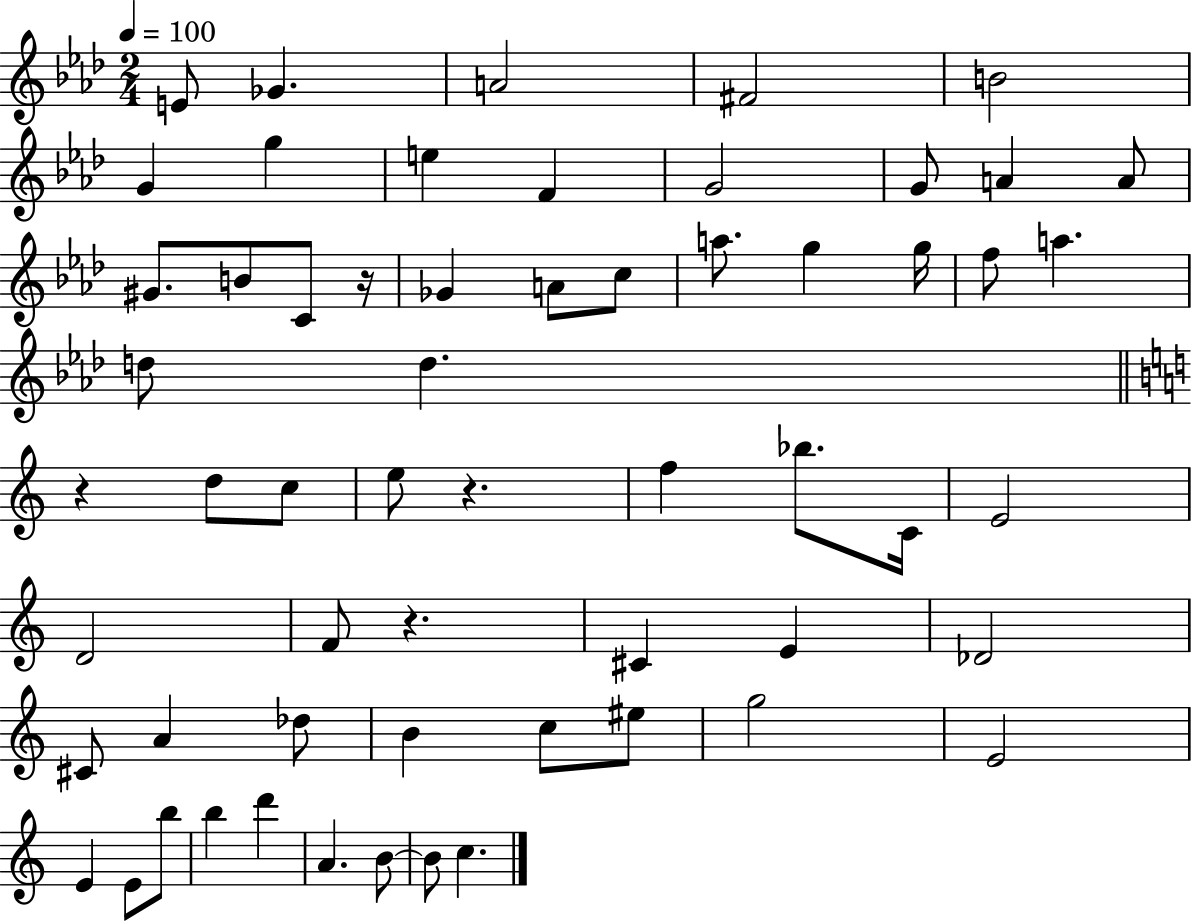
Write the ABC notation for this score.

X:1
T:
M:2/4
L:1/8
Q:1/4=100
K:Ab
=E _G3 | =A4 | ^F4 | =B4 |
G2 g2 | =e2 F2 | G4 | G =A2 =A |
^G3/2 =B C z/2 | _G2 =A c | =a3/2 g2 g/2 | f =a3 |
=d =d3 ||
K:C
z2 d c | e z3 | f2 _b3/2 C/2 | E4 |
D4 | F z3 | ^C2 E2 | _D4 |
^C A2 _d | B2 c ^e | g4 | E4 |
E2 E b | b2 d'2 | A3 B- | B c3 |]